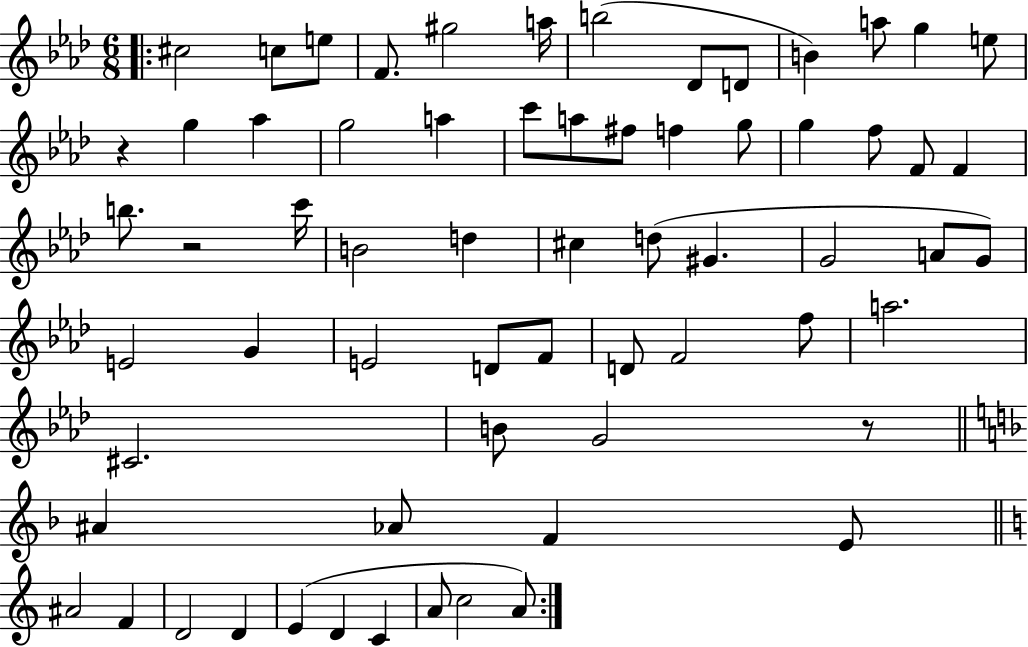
{
  \clef treble
  \numericTimeSignature
  \time 6/8
  \key aes \major
  \repeat volta 2 { \bar ".|:" cis''2 c''8 e''8 | f'8. gis''2 a''16 | b''2( des'8 d'8 | b'4) a''8 g''4 e''8 | \break r4 g''4 aes''4 | g''2 a''4 | c'''8 a''8 fis''8 f''4 g''8 | g''4 f''8 f'8 f'4 | \break b''8. r2 c'''16 | b'2 d''4 | cis''4 d''8( gis'4. | g'2 a'8 g'8) | \break e'2 g'4 | e'2 d'8 f'8 | d'8 f'2 f''8 | a''2. | \break cis'2. | b'8 g'2 r8 | \bar "||" \break \key d \minor ais'4 aes'8 f'4 e'8 | \bar "||" \break \key c \major ais'2 f'4 | d'2 d'4 | e'4( d'4 c'4 | a'8 c''2 a'8) | \break }
}